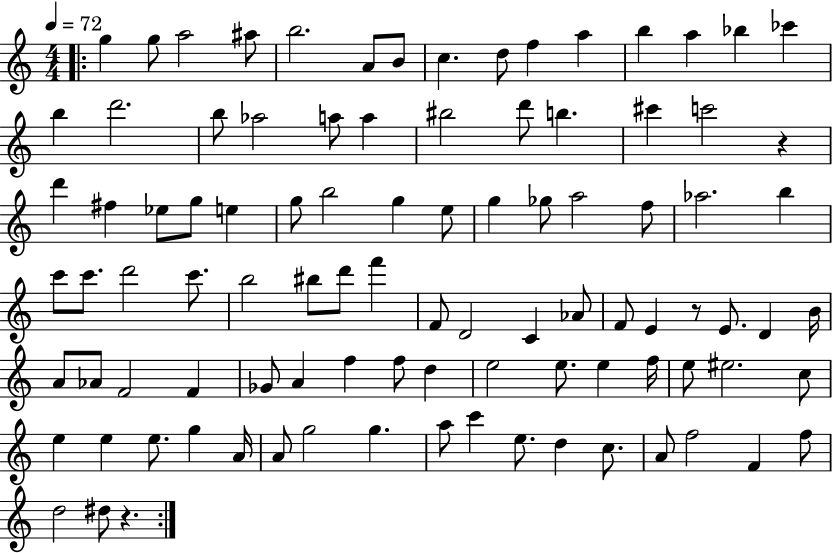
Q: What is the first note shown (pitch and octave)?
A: G5